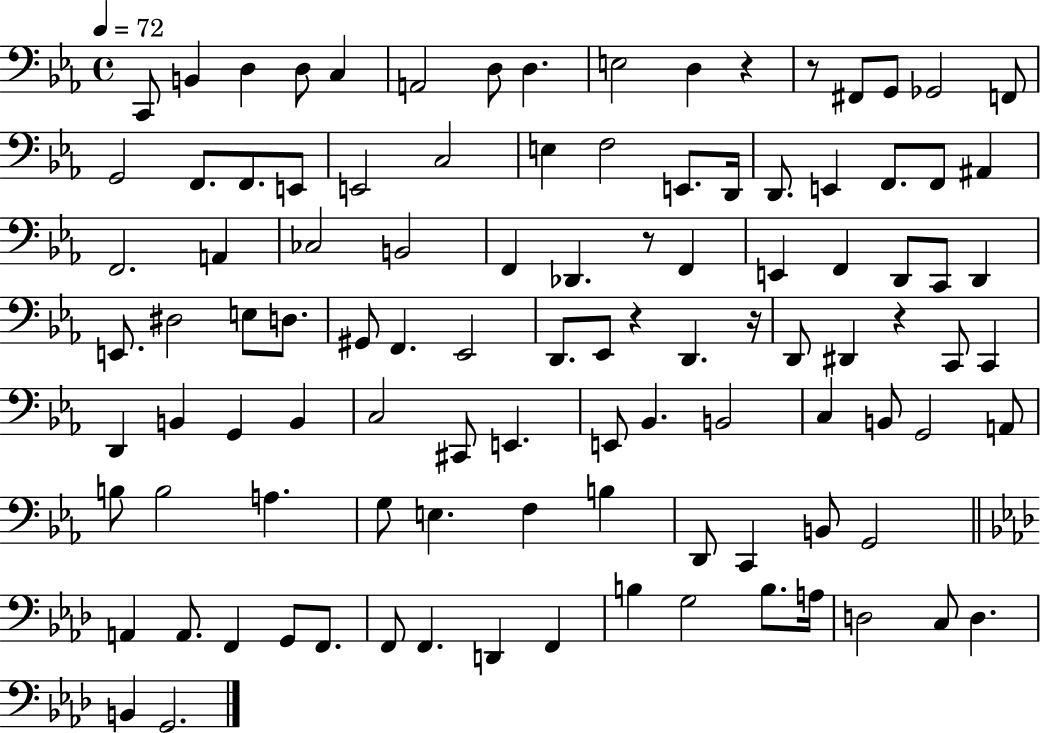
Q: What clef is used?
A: bass